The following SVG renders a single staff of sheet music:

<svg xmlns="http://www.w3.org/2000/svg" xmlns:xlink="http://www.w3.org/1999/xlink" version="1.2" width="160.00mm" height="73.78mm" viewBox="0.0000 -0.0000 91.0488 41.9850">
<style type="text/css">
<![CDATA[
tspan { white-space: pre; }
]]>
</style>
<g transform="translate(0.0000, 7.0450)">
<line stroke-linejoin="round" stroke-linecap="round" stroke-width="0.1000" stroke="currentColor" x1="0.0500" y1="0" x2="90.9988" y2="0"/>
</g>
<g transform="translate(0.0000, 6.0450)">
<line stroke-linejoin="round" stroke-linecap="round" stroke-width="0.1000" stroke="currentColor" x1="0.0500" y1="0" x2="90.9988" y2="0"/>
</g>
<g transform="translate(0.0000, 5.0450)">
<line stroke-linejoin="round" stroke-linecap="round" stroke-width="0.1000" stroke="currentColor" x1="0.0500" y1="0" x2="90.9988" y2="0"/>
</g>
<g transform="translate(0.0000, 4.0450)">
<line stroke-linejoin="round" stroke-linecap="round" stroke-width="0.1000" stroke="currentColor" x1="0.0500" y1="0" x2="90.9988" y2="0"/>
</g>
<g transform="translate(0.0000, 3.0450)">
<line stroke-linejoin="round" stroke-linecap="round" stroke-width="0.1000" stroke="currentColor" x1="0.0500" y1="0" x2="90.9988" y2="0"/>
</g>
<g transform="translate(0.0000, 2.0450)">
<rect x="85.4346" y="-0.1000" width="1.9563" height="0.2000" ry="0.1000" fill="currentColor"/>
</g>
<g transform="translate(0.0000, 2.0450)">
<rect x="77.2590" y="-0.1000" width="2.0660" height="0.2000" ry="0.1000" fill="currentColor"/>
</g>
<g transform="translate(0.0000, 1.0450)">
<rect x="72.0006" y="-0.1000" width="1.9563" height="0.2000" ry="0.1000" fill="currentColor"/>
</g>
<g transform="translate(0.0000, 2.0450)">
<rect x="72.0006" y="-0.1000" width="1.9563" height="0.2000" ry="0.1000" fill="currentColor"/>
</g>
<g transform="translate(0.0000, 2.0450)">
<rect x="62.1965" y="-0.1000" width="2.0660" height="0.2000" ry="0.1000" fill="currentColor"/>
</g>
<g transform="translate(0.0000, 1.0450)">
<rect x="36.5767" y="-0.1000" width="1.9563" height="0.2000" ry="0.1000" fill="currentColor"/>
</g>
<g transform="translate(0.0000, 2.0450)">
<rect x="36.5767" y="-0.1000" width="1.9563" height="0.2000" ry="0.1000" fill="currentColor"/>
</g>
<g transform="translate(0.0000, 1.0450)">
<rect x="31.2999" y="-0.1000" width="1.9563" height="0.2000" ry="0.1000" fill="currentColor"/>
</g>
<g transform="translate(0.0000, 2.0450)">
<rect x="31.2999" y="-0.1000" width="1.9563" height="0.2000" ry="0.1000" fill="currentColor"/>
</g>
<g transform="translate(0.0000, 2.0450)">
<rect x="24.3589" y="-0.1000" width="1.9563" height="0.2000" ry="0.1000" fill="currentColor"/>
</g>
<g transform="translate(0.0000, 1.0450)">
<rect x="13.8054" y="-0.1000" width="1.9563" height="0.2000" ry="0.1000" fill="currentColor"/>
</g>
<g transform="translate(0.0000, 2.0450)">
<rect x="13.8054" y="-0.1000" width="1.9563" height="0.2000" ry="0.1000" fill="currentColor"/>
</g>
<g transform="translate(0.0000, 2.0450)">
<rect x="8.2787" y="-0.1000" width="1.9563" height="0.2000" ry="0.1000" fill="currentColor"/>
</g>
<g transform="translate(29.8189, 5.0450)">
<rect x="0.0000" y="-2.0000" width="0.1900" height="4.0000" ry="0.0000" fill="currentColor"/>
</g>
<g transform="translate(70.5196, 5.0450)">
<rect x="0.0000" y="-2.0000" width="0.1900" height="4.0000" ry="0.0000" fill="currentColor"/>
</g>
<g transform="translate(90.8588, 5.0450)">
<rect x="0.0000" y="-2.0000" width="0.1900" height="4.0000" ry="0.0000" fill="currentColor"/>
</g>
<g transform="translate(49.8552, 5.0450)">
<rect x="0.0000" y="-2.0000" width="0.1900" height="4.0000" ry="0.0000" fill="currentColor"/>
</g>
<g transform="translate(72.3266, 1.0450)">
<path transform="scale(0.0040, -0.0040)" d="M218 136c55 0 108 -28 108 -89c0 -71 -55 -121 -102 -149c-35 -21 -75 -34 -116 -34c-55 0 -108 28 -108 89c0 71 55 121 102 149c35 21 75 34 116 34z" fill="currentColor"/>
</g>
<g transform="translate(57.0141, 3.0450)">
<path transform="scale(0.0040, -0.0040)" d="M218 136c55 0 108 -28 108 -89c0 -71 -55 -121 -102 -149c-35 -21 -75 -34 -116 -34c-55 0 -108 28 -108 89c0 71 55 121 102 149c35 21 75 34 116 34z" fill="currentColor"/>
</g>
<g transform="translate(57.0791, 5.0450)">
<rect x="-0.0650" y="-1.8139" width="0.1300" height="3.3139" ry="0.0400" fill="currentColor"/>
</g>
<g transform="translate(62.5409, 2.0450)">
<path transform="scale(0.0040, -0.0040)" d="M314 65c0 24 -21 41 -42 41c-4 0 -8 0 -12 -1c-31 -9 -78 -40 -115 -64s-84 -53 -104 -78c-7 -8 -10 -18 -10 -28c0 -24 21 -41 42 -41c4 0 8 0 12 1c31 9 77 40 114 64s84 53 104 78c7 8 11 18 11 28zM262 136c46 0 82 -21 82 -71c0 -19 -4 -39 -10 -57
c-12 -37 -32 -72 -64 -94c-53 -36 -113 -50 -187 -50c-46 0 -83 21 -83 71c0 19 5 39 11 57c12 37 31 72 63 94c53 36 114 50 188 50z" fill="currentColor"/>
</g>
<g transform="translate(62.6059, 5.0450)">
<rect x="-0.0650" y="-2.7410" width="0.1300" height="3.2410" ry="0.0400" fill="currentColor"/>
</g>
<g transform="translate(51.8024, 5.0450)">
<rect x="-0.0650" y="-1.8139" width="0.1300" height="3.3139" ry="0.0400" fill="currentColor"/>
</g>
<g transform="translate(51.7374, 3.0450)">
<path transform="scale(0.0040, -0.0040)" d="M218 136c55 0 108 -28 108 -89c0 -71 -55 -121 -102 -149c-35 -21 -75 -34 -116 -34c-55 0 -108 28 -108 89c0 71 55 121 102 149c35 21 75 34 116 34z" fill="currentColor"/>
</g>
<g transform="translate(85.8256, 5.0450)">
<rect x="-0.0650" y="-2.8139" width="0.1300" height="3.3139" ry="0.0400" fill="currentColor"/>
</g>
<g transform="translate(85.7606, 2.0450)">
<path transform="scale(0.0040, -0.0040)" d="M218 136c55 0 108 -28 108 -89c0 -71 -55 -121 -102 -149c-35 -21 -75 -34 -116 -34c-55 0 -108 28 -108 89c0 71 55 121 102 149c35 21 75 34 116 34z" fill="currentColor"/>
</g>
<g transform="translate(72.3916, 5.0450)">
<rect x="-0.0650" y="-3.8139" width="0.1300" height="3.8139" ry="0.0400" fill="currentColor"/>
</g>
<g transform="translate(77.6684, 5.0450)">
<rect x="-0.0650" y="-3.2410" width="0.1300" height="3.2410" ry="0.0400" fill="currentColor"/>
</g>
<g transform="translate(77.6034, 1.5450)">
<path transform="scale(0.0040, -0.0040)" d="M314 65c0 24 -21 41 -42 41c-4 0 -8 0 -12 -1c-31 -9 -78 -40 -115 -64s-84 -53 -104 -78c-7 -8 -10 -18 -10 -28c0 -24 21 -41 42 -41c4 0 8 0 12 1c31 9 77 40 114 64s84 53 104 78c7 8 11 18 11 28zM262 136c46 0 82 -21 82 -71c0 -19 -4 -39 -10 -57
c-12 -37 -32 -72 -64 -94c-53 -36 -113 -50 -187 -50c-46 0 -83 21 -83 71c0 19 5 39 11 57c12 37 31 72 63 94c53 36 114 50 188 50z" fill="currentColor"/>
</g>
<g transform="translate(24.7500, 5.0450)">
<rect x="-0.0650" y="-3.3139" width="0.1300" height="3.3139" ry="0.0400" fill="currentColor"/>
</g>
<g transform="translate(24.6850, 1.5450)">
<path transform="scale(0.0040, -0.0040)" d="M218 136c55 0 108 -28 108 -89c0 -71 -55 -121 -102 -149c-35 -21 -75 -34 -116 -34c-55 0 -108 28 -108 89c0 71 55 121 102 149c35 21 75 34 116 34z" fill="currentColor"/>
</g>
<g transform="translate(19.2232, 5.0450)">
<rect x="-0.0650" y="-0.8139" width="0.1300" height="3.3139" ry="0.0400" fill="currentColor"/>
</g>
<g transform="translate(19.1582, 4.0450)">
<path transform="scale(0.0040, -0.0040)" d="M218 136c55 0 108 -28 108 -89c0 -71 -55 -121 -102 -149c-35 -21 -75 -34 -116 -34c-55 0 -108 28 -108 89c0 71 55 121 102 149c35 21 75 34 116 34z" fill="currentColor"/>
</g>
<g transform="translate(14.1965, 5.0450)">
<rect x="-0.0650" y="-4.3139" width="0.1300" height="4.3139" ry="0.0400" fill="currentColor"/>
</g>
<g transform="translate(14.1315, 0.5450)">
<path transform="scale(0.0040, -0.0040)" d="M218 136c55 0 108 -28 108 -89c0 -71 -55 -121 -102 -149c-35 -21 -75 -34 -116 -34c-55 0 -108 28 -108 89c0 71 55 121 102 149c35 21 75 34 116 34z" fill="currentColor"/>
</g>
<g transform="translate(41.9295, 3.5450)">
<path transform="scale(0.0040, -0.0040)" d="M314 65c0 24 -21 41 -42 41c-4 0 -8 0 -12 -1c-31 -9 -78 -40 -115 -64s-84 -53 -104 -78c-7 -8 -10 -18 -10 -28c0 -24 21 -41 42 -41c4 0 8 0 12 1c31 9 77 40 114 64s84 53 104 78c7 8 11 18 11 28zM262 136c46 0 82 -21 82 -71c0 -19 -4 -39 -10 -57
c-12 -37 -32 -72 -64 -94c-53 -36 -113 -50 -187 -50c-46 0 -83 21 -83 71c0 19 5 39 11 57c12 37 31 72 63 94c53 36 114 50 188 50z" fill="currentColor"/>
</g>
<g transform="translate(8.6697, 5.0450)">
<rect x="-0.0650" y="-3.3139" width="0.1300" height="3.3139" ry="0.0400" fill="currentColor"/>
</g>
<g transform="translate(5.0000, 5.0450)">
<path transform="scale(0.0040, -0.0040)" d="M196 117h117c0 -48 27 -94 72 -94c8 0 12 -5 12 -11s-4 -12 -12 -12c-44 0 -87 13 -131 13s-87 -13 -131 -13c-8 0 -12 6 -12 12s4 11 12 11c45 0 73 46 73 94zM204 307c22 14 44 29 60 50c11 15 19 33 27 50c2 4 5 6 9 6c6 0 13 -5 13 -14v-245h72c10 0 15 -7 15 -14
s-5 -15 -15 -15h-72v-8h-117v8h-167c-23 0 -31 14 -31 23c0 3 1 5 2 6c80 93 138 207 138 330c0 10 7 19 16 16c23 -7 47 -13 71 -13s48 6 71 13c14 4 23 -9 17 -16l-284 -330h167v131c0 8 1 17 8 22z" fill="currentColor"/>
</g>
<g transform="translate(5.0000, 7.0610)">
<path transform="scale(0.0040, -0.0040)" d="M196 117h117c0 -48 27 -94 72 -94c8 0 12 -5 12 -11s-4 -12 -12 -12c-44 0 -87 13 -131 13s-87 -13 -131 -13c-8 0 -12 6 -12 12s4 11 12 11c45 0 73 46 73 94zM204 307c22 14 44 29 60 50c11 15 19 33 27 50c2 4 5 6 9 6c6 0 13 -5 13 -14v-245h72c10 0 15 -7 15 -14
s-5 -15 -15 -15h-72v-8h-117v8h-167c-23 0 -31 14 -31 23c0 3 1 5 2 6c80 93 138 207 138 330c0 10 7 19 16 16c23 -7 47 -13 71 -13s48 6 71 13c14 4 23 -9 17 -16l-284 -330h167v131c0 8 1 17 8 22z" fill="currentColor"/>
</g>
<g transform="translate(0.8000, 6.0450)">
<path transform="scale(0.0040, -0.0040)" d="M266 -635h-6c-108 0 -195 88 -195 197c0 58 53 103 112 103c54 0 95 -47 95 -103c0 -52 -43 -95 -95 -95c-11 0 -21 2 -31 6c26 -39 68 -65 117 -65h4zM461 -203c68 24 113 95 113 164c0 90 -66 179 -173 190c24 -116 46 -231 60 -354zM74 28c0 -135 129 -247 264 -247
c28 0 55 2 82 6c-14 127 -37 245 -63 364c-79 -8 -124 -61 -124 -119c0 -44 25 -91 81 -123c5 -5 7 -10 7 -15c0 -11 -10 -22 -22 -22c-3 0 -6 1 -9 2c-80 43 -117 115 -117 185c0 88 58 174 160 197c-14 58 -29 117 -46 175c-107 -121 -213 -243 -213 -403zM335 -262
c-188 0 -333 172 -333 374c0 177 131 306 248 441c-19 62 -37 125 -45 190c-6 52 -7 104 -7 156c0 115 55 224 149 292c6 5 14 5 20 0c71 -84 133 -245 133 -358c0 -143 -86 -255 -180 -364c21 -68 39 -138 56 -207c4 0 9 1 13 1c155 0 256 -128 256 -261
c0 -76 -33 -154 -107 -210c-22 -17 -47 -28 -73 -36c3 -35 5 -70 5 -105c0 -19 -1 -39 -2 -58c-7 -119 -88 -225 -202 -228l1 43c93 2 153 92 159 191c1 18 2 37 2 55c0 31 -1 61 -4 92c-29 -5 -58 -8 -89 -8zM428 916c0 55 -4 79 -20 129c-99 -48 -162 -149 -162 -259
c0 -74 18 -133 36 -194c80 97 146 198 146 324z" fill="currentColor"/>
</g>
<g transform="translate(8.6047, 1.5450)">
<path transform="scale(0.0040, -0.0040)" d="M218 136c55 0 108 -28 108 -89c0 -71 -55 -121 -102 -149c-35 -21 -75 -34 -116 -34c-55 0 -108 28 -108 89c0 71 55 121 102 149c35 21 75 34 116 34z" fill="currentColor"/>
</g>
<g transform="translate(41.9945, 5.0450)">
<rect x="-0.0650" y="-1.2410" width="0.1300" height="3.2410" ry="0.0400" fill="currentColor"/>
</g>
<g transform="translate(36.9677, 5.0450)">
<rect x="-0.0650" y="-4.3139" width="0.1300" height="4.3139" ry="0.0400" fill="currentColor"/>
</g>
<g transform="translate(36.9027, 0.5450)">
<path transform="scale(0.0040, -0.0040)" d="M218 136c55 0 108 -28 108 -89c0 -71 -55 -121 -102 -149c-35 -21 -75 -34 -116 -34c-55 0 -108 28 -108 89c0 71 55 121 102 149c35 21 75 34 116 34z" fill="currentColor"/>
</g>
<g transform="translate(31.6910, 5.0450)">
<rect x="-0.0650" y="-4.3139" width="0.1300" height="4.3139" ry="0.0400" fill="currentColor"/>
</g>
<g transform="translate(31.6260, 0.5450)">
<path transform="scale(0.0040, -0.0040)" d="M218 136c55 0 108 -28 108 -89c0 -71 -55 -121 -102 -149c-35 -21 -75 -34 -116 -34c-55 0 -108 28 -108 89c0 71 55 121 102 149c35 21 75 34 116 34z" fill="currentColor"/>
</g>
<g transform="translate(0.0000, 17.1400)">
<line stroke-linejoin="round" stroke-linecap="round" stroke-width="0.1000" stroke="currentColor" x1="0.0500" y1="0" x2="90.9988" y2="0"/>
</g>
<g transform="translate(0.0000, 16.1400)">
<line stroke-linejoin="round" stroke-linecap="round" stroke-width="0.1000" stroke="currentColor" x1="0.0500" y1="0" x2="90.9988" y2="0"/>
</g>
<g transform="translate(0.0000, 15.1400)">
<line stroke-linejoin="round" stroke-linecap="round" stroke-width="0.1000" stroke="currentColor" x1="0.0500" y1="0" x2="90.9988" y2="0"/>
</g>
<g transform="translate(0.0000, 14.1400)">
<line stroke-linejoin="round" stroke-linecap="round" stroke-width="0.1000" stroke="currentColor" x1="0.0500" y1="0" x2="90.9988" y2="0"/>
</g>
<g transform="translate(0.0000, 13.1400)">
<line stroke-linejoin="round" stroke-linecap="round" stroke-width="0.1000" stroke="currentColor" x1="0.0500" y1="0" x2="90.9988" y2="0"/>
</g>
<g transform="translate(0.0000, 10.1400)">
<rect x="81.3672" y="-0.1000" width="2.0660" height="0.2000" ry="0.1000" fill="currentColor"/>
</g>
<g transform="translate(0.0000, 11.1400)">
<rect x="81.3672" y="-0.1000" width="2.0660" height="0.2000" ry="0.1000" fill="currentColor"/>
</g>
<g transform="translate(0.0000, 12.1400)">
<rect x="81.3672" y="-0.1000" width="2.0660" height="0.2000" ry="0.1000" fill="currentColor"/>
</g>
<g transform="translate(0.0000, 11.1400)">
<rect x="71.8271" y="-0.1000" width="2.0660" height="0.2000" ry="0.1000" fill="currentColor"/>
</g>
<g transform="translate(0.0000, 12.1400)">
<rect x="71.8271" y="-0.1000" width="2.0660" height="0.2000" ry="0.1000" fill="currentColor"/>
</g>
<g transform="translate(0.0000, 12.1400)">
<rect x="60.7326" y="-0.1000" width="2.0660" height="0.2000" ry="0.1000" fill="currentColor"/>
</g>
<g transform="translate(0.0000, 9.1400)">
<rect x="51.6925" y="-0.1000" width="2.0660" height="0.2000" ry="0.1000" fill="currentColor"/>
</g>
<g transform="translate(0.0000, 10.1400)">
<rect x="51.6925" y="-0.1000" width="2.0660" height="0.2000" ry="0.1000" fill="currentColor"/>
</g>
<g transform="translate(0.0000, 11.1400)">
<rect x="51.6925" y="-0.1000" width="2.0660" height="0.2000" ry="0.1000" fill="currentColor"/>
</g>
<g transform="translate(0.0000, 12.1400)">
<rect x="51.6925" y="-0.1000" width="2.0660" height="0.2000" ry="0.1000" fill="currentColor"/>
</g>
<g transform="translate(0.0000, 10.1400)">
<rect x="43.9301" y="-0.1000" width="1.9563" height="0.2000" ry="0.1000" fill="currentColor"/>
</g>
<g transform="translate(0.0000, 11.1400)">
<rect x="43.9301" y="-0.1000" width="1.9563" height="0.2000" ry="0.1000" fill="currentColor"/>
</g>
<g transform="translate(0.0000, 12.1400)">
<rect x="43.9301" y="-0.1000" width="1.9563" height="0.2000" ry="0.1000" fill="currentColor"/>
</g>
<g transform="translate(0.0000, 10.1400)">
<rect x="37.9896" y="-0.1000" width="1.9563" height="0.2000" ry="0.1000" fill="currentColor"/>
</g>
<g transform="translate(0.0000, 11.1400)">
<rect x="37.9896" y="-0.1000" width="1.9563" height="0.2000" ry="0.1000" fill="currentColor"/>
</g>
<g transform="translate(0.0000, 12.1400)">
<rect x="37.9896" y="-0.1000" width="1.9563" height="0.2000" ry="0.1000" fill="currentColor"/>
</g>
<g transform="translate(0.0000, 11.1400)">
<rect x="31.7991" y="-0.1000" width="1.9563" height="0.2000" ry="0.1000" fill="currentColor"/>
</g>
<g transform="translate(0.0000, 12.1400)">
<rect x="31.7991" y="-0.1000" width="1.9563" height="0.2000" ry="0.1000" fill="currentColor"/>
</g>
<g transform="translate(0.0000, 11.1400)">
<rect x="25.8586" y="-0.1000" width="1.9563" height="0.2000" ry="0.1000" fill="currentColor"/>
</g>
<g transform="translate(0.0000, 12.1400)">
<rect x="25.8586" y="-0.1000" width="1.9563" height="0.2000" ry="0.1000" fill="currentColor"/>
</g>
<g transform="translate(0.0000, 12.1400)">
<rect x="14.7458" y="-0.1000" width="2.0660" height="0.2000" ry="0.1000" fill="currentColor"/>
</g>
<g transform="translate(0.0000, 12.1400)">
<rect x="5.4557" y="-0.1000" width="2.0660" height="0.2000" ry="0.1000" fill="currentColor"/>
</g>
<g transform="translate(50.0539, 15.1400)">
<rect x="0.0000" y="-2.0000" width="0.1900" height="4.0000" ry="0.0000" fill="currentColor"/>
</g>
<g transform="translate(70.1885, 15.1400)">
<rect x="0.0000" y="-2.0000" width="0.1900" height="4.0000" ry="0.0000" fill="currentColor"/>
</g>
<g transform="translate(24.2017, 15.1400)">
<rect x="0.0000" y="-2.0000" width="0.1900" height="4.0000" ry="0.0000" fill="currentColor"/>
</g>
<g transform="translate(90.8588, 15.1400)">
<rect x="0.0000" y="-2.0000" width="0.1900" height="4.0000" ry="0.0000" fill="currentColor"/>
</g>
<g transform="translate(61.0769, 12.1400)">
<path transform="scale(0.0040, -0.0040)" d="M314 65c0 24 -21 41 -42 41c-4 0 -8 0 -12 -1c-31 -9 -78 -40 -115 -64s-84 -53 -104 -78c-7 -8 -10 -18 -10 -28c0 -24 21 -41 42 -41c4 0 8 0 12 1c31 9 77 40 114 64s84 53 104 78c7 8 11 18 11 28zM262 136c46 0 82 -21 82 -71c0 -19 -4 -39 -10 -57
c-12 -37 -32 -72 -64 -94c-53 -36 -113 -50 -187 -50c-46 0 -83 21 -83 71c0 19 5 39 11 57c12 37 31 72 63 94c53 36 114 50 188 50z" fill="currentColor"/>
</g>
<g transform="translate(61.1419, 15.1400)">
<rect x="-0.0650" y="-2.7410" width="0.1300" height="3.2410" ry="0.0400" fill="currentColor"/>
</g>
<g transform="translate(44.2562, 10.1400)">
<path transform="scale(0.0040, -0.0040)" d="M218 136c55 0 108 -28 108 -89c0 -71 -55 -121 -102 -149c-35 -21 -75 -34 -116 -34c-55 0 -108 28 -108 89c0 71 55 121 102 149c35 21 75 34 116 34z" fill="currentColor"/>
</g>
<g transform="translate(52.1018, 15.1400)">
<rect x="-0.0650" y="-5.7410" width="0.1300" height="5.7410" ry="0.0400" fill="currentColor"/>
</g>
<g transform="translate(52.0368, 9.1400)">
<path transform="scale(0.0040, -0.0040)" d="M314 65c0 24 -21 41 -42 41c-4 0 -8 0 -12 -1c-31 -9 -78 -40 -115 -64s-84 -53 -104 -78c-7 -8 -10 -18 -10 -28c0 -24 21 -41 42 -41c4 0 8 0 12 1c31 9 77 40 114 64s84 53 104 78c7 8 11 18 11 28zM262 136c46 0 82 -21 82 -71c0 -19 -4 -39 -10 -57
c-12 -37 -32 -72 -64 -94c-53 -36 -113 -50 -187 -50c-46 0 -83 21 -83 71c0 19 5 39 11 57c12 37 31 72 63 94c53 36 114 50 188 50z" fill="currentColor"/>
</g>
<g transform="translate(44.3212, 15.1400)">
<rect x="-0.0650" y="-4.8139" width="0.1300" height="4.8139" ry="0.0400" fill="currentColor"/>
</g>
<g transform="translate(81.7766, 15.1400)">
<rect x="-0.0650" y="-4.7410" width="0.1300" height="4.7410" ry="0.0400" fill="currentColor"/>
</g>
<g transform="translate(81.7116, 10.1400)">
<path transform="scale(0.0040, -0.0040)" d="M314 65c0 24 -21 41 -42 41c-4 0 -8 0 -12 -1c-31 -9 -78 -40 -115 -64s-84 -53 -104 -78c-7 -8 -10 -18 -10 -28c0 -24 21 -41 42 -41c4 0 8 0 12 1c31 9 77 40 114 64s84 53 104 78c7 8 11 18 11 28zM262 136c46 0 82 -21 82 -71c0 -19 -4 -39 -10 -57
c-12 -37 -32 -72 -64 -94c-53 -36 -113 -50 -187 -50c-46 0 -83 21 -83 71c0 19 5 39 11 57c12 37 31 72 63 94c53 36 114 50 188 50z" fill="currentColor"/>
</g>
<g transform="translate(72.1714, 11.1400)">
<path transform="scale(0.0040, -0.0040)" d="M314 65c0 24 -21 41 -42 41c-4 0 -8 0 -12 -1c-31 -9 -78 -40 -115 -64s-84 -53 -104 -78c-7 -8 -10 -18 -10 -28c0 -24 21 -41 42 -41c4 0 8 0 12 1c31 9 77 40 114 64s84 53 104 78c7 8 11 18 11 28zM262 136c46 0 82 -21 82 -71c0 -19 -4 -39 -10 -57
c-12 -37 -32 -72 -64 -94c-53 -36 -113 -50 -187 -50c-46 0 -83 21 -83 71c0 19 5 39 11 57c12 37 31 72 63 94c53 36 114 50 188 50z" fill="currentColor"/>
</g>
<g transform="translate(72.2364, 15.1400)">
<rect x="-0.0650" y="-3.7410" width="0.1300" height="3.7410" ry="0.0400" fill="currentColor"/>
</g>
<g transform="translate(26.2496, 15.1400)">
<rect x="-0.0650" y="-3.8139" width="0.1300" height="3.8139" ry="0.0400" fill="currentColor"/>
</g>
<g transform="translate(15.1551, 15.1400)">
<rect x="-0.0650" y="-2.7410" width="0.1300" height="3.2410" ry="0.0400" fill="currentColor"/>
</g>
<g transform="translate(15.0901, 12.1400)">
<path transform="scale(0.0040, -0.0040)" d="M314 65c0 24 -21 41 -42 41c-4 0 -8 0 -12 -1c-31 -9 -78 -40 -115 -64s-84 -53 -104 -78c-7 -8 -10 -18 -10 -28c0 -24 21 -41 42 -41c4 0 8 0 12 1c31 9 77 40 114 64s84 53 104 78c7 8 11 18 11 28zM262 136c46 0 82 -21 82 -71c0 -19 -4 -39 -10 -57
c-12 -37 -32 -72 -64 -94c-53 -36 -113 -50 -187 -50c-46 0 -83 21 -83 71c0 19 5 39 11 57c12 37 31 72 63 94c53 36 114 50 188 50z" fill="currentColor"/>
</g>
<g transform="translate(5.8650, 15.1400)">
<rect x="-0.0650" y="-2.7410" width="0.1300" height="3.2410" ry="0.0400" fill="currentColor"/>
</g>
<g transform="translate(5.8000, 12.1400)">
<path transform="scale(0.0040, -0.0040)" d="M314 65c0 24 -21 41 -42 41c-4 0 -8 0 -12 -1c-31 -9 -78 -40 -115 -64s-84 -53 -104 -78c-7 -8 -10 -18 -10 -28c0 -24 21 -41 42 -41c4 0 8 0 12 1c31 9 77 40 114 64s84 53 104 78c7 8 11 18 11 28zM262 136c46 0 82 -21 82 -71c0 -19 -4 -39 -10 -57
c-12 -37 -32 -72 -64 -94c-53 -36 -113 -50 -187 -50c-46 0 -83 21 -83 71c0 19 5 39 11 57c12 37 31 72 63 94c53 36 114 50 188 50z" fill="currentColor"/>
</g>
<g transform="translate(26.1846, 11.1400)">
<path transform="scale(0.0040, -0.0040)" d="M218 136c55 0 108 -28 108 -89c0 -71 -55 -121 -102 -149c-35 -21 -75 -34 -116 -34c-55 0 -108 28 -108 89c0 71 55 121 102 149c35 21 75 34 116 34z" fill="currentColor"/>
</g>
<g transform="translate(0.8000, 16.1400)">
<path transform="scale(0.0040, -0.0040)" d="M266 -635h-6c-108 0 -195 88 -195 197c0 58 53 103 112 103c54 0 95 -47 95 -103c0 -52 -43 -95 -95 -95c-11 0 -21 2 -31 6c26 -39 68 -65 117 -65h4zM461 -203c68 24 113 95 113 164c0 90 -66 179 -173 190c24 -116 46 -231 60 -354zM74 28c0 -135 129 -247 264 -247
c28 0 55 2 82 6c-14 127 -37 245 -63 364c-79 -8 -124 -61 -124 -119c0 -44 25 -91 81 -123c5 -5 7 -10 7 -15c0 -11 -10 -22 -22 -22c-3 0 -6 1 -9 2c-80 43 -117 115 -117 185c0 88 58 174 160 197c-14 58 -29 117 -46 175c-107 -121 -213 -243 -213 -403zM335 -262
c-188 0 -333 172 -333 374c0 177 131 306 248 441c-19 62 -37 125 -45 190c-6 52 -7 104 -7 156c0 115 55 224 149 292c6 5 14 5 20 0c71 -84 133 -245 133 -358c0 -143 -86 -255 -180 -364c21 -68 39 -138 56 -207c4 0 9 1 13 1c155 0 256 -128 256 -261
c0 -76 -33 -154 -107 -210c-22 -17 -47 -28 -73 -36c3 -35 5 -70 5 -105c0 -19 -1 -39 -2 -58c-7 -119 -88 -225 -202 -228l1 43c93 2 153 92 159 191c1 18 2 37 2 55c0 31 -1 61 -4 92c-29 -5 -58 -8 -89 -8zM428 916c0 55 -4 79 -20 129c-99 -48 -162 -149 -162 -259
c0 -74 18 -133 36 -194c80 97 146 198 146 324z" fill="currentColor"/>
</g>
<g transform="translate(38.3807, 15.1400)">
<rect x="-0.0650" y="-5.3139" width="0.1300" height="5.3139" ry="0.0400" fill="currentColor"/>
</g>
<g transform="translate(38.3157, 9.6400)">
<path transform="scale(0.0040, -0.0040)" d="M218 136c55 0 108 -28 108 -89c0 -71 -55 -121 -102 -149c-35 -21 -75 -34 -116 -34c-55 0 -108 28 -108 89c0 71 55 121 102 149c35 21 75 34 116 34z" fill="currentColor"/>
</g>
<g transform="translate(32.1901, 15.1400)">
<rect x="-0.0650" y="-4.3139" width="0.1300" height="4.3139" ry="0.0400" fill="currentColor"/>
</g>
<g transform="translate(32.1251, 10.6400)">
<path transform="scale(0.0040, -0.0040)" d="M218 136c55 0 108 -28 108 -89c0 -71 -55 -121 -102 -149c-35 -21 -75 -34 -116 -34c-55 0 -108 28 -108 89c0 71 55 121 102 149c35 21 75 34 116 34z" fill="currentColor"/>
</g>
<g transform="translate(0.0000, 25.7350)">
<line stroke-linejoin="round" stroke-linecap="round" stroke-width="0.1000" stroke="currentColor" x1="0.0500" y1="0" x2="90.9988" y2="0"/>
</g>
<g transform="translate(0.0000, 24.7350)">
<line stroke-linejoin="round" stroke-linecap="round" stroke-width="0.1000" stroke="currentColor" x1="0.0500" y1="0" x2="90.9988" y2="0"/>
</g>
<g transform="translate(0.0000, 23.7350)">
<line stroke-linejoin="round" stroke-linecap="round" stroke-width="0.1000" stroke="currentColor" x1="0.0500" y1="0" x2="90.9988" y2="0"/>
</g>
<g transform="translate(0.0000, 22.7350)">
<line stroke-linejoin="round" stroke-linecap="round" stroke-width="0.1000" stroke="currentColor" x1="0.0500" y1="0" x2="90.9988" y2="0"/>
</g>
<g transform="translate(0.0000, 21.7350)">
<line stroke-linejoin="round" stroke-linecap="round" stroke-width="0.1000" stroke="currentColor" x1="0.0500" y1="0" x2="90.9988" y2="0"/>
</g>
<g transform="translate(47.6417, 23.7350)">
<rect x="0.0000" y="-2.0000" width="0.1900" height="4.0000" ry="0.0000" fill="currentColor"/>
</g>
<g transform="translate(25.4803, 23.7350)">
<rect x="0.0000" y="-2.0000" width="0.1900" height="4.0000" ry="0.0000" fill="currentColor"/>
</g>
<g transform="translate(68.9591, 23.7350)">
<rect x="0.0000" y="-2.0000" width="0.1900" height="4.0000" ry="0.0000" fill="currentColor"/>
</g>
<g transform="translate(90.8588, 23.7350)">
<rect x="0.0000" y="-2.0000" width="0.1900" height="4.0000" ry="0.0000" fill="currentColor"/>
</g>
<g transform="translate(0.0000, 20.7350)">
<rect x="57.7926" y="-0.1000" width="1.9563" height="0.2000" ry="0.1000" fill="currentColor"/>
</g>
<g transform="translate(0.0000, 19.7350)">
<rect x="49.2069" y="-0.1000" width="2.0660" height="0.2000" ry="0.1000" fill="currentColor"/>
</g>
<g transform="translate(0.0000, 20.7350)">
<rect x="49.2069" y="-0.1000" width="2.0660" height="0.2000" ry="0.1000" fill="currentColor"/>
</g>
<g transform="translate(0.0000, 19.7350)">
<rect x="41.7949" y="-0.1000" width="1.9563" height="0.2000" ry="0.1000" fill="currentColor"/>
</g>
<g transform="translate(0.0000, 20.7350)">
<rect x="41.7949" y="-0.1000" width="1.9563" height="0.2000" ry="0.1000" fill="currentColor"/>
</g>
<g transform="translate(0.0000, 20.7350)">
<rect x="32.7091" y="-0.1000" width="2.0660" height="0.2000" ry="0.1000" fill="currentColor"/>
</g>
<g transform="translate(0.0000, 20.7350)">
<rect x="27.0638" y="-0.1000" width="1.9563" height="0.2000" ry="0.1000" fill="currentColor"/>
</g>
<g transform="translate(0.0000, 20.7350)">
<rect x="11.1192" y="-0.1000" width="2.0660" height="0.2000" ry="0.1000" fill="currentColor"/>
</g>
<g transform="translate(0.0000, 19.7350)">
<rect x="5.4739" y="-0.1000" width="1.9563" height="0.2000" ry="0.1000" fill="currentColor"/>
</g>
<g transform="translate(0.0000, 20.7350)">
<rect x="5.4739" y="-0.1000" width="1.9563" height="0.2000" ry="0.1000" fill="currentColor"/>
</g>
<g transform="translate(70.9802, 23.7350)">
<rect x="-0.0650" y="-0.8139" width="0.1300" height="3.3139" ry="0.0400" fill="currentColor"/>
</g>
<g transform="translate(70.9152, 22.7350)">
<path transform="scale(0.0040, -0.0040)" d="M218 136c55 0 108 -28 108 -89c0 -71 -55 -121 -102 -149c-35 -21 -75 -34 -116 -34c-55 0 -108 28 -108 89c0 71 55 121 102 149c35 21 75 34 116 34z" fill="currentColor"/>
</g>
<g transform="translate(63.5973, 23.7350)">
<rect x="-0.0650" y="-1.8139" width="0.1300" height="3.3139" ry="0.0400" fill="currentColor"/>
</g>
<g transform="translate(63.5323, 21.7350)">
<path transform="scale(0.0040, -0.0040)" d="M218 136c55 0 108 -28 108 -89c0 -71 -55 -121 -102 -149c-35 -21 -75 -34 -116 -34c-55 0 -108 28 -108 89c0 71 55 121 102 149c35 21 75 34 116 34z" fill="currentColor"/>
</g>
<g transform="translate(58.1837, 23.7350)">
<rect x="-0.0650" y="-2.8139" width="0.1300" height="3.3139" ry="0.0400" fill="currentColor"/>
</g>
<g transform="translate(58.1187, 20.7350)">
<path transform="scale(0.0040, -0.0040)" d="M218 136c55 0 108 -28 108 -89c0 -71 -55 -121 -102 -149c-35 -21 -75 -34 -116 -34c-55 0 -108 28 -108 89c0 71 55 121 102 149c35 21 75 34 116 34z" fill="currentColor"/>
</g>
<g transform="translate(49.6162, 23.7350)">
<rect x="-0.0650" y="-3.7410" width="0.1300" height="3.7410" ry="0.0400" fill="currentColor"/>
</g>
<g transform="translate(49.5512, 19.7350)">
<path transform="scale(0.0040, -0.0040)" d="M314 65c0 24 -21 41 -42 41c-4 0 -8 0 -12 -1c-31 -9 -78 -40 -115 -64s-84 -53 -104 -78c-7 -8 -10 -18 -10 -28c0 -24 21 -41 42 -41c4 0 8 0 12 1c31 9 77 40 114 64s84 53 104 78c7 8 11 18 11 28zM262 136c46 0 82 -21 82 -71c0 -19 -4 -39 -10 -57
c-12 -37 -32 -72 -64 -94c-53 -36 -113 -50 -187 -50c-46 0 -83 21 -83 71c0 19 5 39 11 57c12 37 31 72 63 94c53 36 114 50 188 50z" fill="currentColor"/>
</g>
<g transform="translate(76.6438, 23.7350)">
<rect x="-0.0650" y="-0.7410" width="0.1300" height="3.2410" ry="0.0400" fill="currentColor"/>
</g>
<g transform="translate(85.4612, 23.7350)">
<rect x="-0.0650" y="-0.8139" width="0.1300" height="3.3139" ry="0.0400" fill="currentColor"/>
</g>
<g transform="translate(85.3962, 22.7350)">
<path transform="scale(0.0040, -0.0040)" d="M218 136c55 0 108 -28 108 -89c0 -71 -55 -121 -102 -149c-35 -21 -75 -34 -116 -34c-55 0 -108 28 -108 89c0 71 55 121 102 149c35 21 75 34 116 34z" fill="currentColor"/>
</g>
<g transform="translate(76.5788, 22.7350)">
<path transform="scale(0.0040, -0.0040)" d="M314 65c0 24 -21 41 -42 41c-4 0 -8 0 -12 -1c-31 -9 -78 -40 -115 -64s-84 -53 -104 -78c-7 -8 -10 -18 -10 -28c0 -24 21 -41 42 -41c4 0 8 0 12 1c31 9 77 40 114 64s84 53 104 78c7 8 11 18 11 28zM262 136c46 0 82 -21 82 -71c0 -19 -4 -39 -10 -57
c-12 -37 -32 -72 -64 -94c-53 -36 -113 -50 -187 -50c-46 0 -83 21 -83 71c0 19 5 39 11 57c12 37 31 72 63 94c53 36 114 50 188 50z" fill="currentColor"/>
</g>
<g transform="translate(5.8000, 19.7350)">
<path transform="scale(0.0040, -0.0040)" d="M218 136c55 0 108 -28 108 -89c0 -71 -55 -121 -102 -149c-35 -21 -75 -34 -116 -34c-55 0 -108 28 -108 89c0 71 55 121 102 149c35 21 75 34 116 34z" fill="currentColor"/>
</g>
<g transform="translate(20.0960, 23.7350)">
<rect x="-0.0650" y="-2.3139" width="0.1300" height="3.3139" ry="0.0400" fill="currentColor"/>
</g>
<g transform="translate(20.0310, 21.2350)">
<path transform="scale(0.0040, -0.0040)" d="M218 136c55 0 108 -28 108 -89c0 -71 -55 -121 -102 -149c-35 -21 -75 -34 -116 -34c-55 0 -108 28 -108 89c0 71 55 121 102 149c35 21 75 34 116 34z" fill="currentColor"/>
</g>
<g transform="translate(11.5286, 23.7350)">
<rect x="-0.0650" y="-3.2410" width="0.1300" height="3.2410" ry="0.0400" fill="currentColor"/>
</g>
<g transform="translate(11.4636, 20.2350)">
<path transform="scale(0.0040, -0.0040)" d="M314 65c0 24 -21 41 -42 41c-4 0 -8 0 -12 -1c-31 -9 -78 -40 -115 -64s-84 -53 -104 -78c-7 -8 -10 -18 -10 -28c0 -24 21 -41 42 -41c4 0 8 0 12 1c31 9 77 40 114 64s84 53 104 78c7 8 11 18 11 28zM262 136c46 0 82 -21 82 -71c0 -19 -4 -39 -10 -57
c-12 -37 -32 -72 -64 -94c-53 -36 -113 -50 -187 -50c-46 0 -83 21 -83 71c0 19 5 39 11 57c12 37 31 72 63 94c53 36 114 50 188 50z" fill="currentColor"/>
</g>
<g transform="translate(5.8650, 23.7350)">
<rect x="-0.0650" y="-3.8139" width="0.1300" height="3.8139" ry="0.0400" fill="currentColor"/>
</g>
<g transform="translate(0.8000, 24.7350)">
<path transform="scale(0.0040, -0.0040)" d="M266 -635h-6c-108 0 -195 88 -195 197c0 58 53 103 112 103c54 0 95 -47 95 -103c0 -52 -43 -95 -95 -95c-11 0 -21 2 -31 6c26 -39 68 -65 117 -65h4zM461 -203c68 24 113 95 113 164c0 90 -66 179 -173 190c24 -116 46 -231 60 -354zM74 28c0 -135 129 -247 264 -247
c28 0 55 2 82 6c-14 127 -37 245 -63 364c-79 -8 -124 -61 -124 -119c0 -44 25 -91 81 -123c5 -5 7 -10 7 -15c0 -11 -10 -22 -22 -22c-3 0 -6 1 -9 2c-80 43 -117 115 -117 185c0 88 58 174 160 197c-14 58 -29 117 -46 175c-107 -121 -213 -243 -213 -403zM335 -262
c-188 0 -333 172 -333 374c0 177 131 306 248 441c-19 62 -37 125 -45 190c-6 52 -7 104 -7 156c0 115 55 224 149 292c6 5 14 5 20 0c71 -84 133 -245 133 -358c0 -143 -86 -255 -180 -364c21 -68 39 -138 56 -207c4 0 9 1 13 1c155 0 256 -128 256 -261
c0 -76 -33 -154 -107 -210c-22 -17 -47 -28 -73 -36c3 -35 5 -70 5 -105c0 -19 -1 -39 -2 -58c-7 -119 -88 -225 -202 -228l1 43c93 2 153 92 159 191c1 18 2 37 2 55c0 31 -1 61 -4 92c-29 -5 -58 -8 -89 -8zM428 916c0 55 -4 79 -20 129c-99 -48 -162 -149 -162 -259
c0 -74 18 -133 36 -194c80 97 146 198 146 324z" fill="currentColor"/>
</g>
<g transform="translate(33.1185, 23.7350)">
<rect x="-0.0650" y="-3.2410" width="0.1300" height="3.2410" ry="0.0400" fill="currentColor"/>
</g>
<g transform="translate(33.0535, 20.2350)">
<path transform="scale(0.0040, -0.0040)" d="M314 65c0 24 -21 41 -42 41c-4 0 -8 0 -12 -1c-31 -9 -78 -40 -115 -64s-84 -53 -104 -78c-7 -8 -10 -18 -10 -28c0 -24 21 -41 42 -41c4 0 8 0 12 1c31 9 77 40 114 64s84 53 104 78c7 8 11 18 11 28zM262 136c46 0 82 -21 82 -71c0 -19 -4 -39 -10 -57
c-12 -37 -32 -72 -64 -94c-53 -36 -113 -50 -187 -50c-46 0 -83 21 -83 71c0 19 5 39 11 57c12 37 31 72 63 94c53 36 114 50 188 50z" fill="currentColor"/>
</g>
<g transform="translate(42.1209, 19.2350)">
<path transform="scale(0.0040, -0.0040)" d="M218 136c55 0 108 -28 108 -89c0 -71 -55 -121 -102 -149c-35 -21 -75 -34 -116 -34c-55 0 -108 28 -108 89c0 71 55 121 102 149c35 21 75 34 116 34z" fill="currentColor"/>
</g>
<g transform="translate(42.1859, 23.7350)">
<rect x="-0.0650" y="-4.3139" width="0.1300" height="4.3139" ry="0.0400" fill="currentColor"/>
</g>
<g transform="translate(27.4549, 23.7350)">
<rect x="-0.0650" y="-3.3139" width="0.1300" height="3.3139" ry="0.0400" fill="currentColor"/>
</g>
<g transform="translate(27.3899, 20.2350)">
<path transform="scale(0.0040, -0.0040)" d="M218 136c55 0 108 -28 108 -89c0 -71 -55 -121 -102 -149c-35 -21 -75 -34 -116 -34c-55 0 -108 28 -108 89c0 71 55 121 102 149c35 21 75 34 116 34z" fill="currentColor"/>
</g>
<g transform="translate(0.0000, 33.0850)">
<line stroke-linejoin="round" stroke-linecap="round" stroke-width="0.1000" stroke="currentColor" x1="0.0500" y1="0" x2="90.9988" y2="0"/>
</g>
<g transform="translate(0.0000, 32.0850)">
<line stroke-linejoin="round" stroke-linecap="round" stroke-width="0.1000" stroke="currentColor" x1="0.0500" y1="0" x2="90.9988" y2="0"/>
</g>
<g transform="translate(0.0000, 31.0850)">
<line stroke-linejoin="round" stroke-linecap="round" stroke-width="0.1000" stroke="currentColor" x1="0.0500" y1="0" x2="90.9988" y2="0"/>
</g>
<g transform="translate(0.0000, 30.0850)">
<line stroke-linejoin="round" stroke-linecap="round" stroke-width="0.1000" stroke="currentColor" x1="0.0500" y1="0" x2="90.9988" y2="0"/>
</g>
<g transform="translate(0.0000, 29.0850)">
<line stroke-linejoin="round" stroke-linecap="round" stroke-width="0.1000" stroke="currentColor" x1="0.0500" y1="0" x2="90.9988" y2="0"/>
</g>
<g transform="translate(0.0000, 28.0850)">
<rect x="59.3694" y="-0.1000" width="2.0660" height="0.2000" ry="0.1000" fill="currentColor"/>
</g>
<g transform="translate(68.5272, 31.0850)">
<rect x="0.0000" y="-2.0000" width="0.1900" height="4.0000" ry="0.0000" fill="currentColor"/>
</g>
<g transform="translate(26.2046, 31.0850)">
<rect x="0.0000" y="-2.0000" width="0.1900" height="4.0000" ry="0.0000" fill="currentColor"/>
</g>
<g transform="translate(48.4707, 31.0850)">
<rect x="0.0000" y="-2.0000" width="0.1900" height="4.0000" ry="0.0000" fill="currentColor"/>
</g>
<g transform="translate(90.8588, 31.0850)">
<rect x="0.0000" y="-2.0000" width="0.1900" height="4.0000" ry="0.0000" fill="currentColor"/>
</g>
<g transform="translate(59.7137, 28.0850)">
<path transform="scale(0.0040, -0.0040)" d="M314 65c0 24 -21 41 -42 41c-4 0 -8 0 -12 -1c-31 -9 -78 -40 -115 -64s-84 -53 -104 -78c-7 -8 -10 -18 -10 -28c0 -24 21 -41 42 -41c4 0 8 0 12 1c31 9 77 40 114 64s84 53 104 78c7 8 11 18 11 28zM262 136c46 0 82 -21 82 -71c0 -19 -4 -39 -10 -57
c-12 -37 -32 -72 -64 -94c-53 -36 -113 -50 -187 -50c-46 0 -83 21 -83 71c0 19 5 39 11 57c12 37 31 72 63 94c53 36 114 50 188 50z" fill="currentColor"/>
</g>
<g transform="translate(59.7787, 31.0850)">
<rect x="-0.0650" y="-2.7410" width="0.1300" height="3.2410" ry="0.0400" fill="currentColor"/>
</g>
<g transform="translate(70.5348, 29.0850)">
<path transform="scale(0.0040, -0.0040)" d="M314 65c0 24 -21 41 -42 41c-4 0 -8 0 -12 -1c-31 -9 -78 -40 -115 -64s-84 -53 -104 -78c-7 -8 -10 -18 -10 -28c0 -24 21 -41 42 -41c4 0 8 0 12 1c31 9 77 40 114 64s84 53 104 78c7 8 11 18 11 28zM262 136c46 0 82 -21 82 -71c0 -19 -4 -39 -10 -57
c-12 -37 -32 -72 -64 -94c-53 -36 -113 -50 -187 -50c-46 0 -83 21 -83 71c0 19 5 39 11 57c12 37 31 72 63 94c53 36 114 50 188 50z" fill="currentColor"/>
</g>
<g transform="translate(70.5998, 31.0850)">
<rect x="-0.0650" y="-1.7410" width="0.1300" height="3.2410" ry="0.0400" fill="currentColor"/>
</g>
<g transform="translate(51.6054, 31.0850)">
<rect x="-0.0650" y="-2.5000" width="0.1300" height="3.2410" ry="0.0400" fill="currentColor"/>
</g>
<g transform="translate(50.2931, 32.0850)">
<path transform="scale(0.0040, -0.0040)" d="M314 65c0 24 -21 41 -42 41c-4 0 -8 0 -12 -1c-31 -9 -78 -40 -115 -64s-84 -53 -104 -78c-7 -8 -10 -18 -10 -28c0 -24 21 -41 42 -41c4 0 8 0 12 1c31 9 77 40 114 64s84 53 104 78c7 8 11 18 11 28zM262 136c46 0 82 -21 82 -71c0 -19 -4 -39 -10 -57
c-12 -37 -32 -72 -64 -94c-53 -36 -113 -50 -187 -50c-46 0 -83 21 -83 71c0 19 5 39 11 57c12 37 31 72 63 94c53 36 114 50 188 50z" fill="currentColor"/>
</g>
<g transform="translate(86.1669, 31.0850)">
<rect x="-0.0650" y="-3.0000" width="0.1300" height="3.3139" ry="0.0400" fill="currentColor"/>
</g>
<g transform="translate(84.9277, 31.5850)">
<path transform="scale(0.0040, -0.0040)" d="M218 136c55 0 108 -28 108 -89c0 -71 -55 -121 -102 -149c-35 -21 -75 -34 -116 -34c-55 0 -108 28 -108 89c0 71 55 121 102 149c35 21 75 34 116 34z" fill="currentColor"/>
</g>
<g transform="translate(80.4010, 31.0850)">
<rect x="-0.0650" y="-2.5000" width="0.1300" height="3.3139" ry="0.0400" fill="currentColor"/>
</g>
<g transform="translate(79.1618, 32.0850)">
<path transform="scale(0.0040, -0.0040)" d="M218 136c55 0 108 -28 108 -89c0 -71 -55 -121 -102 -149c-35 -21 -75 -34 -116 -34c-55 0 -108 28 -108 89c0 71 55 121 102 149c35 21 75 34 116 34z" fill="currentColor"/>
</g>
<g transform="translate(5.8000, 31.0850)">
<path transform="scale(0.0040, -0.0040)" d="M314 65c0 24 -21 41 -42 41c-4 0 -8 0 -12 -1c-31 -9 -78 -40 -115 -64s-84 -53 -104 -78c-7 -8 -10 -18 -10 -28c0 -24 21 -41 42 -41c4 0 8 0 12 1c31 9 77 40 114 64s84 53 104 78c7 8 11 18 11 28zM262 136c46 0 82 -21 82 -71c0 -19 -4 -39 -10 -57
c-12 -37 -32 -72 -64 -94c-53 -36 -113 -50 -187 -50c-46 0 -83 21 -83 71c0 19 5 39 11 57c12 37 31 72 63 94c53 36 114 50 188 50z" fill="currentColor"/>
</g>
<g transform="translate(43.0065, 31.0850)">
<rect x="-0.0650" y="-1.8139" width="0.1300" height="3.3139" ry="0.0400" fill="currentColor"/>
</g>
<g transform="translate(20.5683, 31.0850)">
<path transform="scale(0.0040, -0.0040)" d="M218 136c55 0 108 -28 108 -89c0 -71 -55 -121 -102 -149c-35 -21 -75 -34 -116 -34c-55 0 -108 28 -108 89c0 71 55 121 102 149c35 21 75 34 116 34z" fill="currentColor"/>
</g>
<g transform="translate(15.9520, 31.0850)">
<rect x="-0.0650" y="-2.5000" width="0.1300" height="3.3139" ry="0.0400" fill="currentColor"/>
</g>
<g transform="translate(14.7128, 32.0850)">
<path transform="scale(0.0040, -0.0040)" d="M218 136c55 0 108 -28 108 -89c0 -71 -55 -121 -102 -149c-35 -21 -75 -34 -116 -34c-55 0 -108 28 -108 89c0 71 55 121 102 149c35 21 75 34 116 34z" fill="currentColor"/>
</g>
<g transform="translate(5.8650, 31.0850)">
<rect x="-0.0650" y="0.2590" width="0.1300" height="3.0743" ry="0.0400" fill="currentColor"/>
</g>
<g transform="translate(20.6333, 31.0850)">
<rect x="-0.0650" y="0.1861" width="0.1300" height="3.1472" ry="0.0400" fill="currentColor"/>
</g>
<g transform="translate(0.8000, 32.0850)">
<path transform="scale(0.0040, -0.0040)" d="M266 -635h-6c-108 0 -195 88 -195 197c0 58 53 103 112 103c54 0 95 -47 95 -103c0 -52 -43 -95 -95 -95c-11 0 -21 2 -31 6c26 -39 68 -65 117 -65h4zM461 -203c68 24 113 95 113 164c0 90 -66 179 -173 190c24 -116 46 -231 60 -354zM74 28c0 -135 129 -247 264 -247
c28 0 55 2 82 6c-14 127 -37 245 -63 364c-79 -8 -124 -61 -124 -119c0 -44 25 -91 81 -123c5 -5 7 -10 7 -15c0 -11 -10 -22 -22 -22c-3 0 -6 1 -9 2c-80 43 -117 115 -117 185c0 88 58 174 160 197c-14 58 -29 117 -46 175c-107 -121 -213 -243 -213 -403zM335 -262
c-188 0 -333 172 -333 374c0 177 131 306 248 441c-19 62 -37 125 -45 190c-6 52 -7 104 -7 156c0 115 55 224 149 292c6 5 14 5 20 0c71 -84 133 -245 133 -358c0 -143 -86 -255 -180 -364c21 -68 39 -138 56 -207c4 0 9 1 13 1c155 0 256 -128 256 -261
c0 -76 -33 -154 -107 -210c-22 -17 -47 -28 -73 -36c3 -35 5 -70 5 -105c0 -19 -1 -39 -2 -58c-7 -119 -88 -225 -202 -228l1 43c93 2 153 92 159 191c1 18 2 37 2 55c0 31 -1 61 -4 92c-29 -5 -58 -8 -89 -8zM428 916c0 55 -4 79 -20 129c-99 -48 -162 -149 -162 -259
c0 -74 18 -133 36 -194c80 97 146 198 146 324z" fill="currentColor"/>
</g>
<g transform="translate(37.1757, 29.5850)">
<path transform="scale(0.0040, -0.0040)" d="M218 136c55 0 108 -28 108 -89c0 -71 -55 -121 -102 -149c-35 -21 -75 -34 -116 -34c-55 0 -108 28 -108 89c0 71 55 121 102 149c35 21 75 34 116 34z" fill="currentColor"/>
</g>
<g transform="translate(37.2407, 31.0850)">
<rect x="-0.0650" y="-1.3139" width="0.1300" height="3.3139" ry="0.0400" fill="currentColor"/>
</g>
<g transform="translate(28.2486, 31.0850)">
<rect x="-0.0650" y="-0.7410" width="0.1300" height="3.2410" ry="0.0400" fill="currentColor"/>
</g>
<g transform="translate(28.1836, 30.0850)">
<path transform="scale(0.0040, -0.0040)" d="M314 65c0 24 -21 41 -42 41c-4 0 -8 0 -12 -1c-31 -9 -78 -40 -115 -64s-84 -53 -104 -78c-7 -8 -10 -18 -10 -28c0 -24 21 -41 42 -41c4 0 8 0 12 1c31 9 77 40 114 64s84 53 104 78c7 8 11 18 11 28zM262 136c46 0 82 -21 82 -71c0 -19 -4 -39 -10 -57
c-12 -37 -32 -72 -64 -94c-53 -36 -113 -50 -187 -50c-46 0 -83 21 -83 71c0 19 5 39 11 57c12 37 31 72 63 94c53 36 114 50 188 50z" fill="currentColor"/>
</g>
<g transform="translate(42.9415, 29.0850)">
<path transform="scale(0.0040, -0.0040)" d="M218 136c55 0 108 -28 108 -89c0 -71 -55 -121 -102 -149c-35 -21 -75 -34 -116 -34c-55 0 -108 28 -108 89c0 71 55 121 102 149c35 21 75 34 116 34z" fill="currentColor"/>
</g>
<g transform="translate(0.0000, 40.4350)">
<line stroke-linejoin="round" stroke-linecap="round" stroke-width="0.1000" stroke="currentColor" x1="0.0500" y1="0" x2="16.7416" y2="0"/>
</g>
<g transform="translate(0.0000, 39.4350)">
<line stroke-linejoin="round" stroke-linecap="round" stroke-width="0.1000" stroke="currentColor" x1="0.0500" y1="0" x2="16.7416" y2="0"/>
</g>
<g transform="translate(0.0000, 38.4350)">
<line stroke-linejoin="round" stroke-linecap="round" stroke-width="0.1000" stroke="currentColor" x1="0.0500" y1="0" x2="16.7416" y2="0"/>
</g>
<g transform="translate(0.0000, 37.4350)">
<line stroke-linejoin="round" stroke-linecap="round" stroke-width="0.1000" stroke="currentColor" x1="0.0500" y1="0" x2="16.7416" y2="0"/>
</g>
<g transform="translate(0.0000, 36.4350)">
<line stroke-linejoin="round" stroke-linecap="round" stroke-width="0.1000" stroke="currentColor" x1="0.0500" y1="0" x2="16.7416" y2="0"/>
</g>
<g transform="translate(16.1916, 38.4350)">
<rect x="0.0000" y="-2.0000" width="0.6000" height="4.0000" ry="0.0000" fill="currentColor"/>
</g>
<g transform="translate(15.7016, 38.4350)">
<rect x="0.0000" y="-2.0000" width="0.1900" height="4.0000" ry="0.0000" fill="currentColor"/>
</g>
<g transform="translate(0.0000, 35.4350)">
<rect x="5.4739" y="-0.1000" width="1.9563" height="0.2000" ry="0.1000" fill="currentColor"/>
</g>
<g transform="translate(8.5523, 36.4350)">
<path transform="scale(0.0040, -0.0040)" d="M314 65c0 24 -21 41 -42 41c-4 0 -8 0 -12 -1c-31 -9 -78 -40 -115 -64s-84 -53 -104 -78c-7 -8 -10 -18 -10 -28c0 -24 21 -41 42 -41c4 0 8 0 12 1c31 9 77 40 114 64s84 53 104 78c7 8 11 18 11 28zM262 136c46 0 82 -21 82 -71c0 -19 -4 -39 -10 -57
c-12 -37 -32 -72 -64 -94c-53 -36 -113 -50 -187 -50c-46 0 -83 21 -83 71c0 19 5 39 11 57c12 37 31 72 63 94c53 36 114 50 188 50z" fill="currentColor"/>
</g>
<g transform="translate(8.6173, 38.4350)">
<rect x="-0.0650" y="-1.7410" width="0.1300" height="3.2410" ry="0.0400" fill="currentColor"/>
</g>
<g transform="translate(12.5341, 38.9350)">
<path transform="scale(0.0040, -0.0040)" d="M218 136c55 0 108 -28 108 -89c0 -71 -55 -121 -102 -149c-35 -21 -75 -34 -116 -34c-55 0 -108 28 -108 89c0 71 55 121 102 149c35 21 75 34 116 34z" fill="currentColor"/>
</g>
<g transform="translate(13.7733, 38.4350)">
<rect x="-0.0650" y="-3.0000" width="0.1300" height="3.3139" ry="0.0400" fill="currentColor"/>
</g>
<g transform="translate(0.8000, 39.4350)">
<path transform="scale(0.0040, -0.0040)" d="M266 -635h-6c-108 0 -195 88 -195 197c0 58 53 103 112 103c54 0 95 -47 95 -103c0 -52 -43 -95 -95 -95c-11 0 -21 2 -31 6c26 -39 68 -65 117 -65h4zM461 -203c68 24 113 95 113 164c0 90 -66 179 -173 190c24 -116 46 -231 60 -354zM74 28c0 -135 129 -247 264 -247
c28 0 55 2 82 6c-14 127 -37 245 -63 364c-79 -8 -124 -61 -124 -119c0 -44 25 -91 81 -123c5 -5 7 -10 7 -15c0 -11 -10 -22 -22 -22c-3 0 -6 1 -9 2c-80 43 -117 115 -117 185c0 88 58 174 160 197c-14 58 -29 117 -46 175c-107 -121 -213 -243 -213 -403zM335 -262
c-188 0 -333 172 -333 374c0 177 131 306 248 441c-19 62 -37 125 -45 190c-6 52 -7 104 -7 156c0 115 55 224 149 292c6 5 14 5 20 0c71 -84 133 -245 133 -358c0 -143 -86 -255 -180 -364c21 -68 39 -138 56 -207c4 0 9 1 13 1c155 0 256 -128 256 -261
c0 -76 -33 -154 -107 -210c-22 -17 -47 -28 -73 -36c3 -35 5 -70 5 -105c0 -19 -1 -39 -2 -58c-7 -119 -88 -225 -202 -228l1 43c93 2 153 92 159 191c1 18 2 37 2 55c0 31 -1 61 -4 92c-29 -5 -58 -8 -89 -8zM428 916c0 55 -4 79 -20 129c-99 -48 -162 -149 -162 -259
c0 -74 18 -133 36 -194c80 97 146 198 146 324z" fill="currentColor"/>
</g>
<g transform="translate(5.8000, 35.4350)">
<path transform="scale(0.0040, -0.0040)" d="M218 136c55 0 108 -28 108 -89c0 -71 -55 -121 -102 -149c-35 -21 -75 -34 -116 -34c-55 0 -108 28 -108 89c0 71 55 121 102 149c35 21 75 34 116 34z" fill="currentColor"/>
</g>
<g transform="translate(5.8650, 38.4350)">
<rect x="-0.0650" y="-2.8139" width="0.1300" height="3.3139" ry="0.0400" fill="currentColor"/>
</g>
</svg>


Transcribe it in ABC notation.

X:1
T:
M:4/4
L:1/8
K:C
b2 d'2 d2 b2 | d'2 d'2 e4 | f2 f2 a4 | c'2 b4 a2 |
a4 a4 | c'2 d'2 f'2 e'2 | g'4 a4 | c'4 e'4 |
c'2 b4 g2 | b2 b4 d'2 | c'4 a2 f2 | d2 d4 d2 |
B4 G2 B2 | d4 e2 f2 | G4 a4 | f4 G2 A2 |
a2 f4 A2 |]